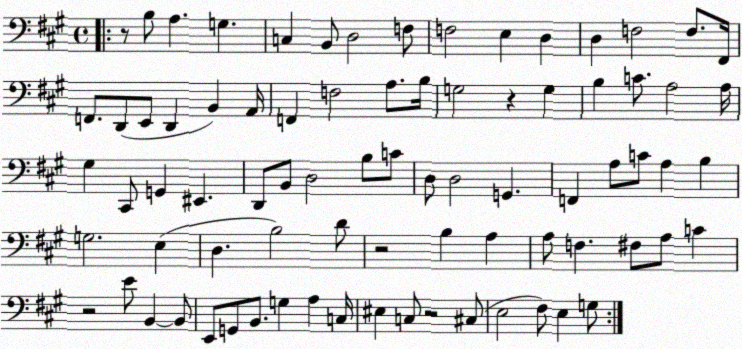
X:1
T:
M:C
L:1/8
K:A clef=bass
|: z B, A,3 =G,3 | =C,2 B,, D,4 =F, | =F,4 E,2 D,2 | D,2 =F,4 =F,3/2 ^F,,/2 |
=F,,3/2 (D,, E,, D,,2 B,,2) A,,/2 | =F,,2 =F,4 A,3/2 B,/2 | =G,4 z2 =G,2 | B,2 =C3/2 A,4 A,/2 |
G,2 C,, =G,,2 ^E,,3 | D,, B,, D,4 B, =C | D, D,4 =G,,3 | =F,,2 A, =C A,2 B,2 |
=G,6 (E,2 | D,3 B,4) D | z4 B,2 A,2 | A, =F,3 ^F, A, =C2 |
z4 E B,,2- B,, | E,, =G,, B,,3/2 =G,2 A,2 =C,/2 | ^E,2 =C, z4 (^C, | E,4 F,) E,2 =G, :|